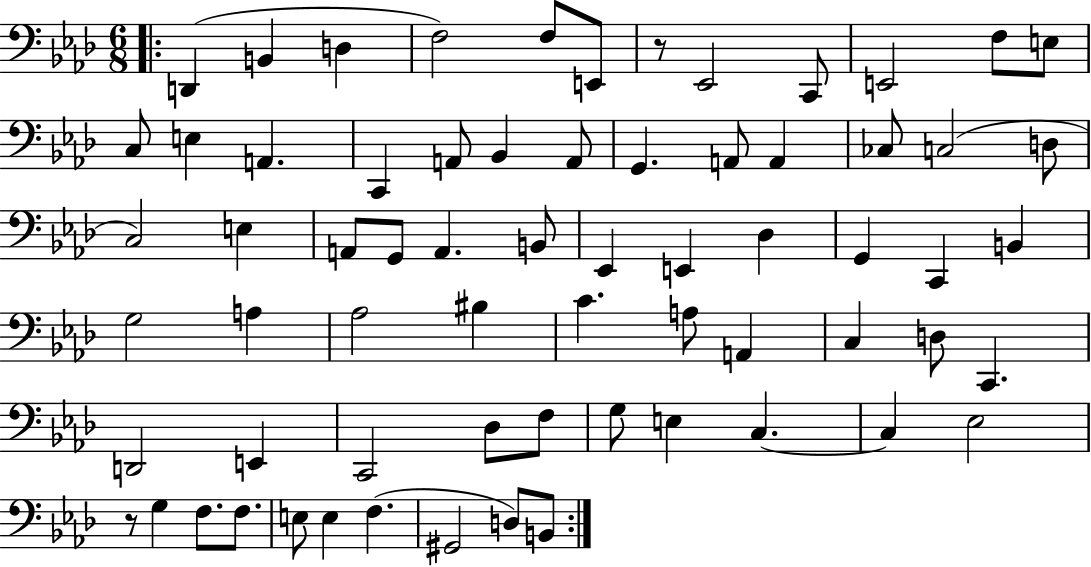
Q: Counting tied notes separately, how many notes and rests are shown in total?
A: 67